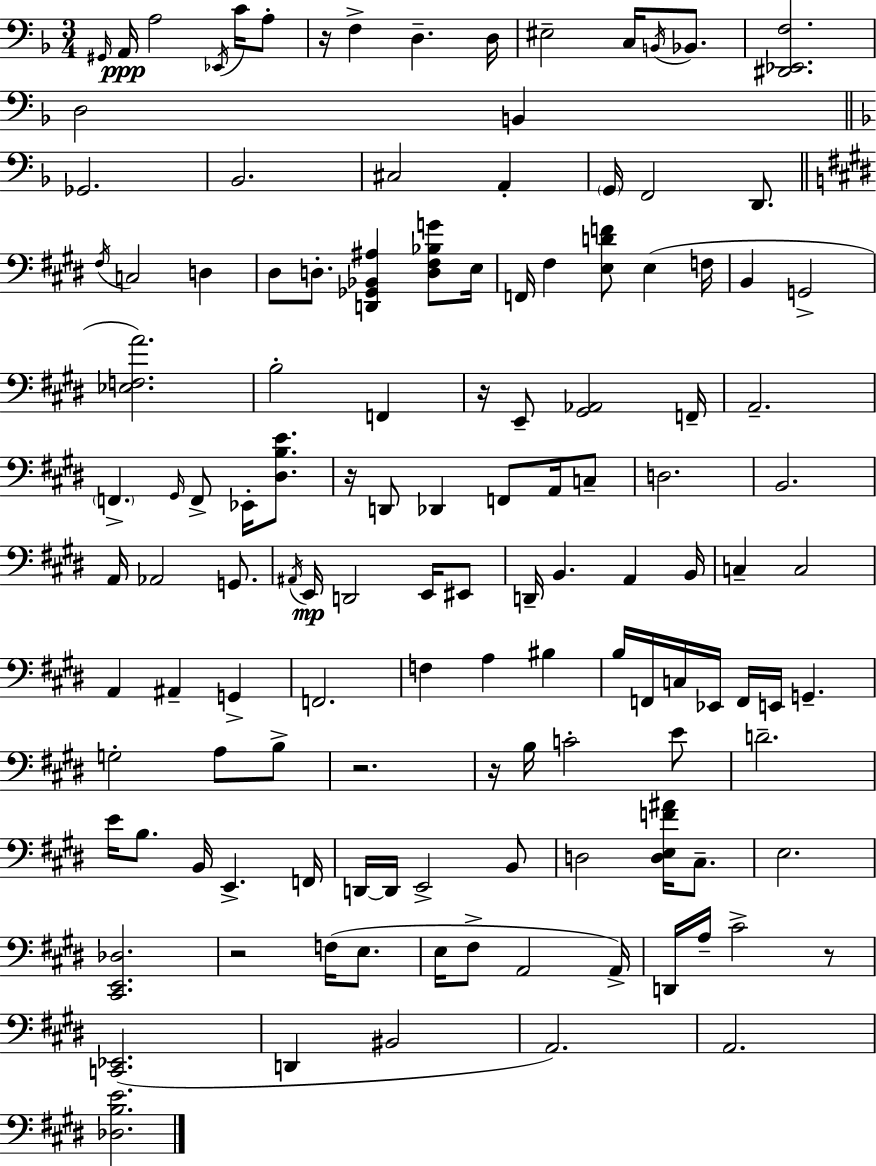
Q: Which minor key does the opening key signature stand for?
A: D minor